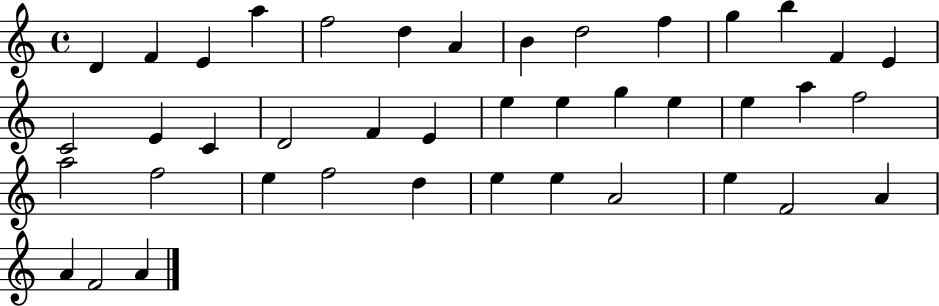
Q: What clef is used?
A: treble